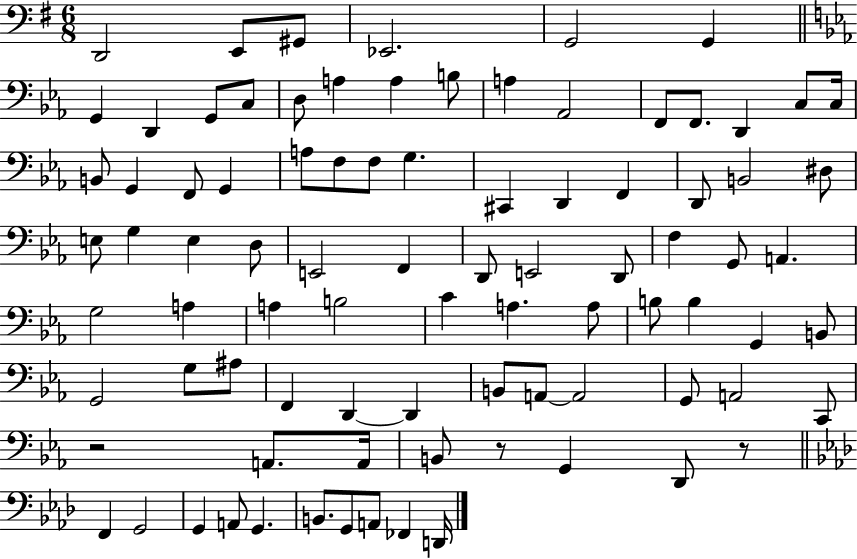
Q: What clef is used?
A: bass